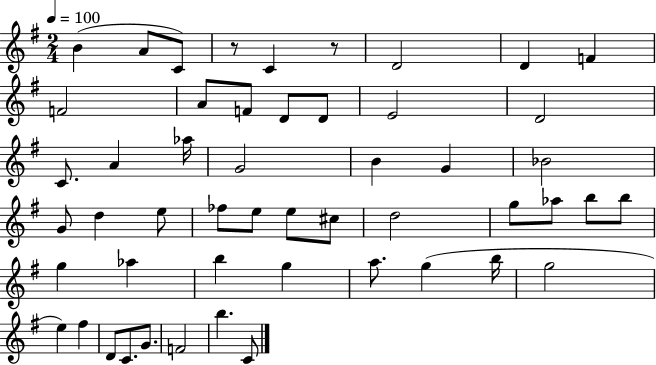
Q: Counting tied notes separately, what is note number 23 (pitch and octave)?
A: D5